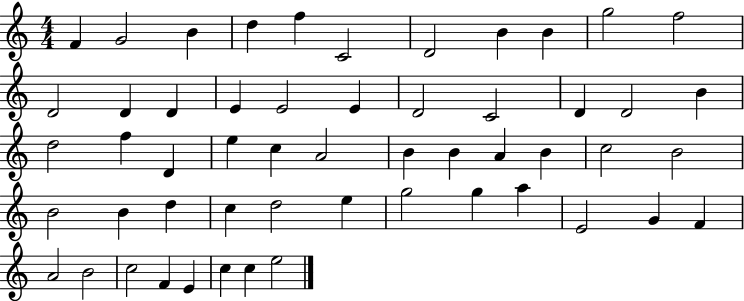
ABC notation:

X:1
T:
M:4/4
L:1/8
K:C
F2 G4 B2 | d2 f2 C4 | D4 B2 B2 | g4 f4 |
D4 D2 D2 | E2 E4 E2 | D4 C4 | D2 D4 B2 |
d4 f2 D2 | e2 c2 A4 | B2 B2 A2 B2 | c4 B4 |
B4 B2 d2 | c2 d4 e2 | g4 g2 a2 | E4 G2 F2 |
A4 B4 | c4 F2 E2 | c2 c2 e4 |]